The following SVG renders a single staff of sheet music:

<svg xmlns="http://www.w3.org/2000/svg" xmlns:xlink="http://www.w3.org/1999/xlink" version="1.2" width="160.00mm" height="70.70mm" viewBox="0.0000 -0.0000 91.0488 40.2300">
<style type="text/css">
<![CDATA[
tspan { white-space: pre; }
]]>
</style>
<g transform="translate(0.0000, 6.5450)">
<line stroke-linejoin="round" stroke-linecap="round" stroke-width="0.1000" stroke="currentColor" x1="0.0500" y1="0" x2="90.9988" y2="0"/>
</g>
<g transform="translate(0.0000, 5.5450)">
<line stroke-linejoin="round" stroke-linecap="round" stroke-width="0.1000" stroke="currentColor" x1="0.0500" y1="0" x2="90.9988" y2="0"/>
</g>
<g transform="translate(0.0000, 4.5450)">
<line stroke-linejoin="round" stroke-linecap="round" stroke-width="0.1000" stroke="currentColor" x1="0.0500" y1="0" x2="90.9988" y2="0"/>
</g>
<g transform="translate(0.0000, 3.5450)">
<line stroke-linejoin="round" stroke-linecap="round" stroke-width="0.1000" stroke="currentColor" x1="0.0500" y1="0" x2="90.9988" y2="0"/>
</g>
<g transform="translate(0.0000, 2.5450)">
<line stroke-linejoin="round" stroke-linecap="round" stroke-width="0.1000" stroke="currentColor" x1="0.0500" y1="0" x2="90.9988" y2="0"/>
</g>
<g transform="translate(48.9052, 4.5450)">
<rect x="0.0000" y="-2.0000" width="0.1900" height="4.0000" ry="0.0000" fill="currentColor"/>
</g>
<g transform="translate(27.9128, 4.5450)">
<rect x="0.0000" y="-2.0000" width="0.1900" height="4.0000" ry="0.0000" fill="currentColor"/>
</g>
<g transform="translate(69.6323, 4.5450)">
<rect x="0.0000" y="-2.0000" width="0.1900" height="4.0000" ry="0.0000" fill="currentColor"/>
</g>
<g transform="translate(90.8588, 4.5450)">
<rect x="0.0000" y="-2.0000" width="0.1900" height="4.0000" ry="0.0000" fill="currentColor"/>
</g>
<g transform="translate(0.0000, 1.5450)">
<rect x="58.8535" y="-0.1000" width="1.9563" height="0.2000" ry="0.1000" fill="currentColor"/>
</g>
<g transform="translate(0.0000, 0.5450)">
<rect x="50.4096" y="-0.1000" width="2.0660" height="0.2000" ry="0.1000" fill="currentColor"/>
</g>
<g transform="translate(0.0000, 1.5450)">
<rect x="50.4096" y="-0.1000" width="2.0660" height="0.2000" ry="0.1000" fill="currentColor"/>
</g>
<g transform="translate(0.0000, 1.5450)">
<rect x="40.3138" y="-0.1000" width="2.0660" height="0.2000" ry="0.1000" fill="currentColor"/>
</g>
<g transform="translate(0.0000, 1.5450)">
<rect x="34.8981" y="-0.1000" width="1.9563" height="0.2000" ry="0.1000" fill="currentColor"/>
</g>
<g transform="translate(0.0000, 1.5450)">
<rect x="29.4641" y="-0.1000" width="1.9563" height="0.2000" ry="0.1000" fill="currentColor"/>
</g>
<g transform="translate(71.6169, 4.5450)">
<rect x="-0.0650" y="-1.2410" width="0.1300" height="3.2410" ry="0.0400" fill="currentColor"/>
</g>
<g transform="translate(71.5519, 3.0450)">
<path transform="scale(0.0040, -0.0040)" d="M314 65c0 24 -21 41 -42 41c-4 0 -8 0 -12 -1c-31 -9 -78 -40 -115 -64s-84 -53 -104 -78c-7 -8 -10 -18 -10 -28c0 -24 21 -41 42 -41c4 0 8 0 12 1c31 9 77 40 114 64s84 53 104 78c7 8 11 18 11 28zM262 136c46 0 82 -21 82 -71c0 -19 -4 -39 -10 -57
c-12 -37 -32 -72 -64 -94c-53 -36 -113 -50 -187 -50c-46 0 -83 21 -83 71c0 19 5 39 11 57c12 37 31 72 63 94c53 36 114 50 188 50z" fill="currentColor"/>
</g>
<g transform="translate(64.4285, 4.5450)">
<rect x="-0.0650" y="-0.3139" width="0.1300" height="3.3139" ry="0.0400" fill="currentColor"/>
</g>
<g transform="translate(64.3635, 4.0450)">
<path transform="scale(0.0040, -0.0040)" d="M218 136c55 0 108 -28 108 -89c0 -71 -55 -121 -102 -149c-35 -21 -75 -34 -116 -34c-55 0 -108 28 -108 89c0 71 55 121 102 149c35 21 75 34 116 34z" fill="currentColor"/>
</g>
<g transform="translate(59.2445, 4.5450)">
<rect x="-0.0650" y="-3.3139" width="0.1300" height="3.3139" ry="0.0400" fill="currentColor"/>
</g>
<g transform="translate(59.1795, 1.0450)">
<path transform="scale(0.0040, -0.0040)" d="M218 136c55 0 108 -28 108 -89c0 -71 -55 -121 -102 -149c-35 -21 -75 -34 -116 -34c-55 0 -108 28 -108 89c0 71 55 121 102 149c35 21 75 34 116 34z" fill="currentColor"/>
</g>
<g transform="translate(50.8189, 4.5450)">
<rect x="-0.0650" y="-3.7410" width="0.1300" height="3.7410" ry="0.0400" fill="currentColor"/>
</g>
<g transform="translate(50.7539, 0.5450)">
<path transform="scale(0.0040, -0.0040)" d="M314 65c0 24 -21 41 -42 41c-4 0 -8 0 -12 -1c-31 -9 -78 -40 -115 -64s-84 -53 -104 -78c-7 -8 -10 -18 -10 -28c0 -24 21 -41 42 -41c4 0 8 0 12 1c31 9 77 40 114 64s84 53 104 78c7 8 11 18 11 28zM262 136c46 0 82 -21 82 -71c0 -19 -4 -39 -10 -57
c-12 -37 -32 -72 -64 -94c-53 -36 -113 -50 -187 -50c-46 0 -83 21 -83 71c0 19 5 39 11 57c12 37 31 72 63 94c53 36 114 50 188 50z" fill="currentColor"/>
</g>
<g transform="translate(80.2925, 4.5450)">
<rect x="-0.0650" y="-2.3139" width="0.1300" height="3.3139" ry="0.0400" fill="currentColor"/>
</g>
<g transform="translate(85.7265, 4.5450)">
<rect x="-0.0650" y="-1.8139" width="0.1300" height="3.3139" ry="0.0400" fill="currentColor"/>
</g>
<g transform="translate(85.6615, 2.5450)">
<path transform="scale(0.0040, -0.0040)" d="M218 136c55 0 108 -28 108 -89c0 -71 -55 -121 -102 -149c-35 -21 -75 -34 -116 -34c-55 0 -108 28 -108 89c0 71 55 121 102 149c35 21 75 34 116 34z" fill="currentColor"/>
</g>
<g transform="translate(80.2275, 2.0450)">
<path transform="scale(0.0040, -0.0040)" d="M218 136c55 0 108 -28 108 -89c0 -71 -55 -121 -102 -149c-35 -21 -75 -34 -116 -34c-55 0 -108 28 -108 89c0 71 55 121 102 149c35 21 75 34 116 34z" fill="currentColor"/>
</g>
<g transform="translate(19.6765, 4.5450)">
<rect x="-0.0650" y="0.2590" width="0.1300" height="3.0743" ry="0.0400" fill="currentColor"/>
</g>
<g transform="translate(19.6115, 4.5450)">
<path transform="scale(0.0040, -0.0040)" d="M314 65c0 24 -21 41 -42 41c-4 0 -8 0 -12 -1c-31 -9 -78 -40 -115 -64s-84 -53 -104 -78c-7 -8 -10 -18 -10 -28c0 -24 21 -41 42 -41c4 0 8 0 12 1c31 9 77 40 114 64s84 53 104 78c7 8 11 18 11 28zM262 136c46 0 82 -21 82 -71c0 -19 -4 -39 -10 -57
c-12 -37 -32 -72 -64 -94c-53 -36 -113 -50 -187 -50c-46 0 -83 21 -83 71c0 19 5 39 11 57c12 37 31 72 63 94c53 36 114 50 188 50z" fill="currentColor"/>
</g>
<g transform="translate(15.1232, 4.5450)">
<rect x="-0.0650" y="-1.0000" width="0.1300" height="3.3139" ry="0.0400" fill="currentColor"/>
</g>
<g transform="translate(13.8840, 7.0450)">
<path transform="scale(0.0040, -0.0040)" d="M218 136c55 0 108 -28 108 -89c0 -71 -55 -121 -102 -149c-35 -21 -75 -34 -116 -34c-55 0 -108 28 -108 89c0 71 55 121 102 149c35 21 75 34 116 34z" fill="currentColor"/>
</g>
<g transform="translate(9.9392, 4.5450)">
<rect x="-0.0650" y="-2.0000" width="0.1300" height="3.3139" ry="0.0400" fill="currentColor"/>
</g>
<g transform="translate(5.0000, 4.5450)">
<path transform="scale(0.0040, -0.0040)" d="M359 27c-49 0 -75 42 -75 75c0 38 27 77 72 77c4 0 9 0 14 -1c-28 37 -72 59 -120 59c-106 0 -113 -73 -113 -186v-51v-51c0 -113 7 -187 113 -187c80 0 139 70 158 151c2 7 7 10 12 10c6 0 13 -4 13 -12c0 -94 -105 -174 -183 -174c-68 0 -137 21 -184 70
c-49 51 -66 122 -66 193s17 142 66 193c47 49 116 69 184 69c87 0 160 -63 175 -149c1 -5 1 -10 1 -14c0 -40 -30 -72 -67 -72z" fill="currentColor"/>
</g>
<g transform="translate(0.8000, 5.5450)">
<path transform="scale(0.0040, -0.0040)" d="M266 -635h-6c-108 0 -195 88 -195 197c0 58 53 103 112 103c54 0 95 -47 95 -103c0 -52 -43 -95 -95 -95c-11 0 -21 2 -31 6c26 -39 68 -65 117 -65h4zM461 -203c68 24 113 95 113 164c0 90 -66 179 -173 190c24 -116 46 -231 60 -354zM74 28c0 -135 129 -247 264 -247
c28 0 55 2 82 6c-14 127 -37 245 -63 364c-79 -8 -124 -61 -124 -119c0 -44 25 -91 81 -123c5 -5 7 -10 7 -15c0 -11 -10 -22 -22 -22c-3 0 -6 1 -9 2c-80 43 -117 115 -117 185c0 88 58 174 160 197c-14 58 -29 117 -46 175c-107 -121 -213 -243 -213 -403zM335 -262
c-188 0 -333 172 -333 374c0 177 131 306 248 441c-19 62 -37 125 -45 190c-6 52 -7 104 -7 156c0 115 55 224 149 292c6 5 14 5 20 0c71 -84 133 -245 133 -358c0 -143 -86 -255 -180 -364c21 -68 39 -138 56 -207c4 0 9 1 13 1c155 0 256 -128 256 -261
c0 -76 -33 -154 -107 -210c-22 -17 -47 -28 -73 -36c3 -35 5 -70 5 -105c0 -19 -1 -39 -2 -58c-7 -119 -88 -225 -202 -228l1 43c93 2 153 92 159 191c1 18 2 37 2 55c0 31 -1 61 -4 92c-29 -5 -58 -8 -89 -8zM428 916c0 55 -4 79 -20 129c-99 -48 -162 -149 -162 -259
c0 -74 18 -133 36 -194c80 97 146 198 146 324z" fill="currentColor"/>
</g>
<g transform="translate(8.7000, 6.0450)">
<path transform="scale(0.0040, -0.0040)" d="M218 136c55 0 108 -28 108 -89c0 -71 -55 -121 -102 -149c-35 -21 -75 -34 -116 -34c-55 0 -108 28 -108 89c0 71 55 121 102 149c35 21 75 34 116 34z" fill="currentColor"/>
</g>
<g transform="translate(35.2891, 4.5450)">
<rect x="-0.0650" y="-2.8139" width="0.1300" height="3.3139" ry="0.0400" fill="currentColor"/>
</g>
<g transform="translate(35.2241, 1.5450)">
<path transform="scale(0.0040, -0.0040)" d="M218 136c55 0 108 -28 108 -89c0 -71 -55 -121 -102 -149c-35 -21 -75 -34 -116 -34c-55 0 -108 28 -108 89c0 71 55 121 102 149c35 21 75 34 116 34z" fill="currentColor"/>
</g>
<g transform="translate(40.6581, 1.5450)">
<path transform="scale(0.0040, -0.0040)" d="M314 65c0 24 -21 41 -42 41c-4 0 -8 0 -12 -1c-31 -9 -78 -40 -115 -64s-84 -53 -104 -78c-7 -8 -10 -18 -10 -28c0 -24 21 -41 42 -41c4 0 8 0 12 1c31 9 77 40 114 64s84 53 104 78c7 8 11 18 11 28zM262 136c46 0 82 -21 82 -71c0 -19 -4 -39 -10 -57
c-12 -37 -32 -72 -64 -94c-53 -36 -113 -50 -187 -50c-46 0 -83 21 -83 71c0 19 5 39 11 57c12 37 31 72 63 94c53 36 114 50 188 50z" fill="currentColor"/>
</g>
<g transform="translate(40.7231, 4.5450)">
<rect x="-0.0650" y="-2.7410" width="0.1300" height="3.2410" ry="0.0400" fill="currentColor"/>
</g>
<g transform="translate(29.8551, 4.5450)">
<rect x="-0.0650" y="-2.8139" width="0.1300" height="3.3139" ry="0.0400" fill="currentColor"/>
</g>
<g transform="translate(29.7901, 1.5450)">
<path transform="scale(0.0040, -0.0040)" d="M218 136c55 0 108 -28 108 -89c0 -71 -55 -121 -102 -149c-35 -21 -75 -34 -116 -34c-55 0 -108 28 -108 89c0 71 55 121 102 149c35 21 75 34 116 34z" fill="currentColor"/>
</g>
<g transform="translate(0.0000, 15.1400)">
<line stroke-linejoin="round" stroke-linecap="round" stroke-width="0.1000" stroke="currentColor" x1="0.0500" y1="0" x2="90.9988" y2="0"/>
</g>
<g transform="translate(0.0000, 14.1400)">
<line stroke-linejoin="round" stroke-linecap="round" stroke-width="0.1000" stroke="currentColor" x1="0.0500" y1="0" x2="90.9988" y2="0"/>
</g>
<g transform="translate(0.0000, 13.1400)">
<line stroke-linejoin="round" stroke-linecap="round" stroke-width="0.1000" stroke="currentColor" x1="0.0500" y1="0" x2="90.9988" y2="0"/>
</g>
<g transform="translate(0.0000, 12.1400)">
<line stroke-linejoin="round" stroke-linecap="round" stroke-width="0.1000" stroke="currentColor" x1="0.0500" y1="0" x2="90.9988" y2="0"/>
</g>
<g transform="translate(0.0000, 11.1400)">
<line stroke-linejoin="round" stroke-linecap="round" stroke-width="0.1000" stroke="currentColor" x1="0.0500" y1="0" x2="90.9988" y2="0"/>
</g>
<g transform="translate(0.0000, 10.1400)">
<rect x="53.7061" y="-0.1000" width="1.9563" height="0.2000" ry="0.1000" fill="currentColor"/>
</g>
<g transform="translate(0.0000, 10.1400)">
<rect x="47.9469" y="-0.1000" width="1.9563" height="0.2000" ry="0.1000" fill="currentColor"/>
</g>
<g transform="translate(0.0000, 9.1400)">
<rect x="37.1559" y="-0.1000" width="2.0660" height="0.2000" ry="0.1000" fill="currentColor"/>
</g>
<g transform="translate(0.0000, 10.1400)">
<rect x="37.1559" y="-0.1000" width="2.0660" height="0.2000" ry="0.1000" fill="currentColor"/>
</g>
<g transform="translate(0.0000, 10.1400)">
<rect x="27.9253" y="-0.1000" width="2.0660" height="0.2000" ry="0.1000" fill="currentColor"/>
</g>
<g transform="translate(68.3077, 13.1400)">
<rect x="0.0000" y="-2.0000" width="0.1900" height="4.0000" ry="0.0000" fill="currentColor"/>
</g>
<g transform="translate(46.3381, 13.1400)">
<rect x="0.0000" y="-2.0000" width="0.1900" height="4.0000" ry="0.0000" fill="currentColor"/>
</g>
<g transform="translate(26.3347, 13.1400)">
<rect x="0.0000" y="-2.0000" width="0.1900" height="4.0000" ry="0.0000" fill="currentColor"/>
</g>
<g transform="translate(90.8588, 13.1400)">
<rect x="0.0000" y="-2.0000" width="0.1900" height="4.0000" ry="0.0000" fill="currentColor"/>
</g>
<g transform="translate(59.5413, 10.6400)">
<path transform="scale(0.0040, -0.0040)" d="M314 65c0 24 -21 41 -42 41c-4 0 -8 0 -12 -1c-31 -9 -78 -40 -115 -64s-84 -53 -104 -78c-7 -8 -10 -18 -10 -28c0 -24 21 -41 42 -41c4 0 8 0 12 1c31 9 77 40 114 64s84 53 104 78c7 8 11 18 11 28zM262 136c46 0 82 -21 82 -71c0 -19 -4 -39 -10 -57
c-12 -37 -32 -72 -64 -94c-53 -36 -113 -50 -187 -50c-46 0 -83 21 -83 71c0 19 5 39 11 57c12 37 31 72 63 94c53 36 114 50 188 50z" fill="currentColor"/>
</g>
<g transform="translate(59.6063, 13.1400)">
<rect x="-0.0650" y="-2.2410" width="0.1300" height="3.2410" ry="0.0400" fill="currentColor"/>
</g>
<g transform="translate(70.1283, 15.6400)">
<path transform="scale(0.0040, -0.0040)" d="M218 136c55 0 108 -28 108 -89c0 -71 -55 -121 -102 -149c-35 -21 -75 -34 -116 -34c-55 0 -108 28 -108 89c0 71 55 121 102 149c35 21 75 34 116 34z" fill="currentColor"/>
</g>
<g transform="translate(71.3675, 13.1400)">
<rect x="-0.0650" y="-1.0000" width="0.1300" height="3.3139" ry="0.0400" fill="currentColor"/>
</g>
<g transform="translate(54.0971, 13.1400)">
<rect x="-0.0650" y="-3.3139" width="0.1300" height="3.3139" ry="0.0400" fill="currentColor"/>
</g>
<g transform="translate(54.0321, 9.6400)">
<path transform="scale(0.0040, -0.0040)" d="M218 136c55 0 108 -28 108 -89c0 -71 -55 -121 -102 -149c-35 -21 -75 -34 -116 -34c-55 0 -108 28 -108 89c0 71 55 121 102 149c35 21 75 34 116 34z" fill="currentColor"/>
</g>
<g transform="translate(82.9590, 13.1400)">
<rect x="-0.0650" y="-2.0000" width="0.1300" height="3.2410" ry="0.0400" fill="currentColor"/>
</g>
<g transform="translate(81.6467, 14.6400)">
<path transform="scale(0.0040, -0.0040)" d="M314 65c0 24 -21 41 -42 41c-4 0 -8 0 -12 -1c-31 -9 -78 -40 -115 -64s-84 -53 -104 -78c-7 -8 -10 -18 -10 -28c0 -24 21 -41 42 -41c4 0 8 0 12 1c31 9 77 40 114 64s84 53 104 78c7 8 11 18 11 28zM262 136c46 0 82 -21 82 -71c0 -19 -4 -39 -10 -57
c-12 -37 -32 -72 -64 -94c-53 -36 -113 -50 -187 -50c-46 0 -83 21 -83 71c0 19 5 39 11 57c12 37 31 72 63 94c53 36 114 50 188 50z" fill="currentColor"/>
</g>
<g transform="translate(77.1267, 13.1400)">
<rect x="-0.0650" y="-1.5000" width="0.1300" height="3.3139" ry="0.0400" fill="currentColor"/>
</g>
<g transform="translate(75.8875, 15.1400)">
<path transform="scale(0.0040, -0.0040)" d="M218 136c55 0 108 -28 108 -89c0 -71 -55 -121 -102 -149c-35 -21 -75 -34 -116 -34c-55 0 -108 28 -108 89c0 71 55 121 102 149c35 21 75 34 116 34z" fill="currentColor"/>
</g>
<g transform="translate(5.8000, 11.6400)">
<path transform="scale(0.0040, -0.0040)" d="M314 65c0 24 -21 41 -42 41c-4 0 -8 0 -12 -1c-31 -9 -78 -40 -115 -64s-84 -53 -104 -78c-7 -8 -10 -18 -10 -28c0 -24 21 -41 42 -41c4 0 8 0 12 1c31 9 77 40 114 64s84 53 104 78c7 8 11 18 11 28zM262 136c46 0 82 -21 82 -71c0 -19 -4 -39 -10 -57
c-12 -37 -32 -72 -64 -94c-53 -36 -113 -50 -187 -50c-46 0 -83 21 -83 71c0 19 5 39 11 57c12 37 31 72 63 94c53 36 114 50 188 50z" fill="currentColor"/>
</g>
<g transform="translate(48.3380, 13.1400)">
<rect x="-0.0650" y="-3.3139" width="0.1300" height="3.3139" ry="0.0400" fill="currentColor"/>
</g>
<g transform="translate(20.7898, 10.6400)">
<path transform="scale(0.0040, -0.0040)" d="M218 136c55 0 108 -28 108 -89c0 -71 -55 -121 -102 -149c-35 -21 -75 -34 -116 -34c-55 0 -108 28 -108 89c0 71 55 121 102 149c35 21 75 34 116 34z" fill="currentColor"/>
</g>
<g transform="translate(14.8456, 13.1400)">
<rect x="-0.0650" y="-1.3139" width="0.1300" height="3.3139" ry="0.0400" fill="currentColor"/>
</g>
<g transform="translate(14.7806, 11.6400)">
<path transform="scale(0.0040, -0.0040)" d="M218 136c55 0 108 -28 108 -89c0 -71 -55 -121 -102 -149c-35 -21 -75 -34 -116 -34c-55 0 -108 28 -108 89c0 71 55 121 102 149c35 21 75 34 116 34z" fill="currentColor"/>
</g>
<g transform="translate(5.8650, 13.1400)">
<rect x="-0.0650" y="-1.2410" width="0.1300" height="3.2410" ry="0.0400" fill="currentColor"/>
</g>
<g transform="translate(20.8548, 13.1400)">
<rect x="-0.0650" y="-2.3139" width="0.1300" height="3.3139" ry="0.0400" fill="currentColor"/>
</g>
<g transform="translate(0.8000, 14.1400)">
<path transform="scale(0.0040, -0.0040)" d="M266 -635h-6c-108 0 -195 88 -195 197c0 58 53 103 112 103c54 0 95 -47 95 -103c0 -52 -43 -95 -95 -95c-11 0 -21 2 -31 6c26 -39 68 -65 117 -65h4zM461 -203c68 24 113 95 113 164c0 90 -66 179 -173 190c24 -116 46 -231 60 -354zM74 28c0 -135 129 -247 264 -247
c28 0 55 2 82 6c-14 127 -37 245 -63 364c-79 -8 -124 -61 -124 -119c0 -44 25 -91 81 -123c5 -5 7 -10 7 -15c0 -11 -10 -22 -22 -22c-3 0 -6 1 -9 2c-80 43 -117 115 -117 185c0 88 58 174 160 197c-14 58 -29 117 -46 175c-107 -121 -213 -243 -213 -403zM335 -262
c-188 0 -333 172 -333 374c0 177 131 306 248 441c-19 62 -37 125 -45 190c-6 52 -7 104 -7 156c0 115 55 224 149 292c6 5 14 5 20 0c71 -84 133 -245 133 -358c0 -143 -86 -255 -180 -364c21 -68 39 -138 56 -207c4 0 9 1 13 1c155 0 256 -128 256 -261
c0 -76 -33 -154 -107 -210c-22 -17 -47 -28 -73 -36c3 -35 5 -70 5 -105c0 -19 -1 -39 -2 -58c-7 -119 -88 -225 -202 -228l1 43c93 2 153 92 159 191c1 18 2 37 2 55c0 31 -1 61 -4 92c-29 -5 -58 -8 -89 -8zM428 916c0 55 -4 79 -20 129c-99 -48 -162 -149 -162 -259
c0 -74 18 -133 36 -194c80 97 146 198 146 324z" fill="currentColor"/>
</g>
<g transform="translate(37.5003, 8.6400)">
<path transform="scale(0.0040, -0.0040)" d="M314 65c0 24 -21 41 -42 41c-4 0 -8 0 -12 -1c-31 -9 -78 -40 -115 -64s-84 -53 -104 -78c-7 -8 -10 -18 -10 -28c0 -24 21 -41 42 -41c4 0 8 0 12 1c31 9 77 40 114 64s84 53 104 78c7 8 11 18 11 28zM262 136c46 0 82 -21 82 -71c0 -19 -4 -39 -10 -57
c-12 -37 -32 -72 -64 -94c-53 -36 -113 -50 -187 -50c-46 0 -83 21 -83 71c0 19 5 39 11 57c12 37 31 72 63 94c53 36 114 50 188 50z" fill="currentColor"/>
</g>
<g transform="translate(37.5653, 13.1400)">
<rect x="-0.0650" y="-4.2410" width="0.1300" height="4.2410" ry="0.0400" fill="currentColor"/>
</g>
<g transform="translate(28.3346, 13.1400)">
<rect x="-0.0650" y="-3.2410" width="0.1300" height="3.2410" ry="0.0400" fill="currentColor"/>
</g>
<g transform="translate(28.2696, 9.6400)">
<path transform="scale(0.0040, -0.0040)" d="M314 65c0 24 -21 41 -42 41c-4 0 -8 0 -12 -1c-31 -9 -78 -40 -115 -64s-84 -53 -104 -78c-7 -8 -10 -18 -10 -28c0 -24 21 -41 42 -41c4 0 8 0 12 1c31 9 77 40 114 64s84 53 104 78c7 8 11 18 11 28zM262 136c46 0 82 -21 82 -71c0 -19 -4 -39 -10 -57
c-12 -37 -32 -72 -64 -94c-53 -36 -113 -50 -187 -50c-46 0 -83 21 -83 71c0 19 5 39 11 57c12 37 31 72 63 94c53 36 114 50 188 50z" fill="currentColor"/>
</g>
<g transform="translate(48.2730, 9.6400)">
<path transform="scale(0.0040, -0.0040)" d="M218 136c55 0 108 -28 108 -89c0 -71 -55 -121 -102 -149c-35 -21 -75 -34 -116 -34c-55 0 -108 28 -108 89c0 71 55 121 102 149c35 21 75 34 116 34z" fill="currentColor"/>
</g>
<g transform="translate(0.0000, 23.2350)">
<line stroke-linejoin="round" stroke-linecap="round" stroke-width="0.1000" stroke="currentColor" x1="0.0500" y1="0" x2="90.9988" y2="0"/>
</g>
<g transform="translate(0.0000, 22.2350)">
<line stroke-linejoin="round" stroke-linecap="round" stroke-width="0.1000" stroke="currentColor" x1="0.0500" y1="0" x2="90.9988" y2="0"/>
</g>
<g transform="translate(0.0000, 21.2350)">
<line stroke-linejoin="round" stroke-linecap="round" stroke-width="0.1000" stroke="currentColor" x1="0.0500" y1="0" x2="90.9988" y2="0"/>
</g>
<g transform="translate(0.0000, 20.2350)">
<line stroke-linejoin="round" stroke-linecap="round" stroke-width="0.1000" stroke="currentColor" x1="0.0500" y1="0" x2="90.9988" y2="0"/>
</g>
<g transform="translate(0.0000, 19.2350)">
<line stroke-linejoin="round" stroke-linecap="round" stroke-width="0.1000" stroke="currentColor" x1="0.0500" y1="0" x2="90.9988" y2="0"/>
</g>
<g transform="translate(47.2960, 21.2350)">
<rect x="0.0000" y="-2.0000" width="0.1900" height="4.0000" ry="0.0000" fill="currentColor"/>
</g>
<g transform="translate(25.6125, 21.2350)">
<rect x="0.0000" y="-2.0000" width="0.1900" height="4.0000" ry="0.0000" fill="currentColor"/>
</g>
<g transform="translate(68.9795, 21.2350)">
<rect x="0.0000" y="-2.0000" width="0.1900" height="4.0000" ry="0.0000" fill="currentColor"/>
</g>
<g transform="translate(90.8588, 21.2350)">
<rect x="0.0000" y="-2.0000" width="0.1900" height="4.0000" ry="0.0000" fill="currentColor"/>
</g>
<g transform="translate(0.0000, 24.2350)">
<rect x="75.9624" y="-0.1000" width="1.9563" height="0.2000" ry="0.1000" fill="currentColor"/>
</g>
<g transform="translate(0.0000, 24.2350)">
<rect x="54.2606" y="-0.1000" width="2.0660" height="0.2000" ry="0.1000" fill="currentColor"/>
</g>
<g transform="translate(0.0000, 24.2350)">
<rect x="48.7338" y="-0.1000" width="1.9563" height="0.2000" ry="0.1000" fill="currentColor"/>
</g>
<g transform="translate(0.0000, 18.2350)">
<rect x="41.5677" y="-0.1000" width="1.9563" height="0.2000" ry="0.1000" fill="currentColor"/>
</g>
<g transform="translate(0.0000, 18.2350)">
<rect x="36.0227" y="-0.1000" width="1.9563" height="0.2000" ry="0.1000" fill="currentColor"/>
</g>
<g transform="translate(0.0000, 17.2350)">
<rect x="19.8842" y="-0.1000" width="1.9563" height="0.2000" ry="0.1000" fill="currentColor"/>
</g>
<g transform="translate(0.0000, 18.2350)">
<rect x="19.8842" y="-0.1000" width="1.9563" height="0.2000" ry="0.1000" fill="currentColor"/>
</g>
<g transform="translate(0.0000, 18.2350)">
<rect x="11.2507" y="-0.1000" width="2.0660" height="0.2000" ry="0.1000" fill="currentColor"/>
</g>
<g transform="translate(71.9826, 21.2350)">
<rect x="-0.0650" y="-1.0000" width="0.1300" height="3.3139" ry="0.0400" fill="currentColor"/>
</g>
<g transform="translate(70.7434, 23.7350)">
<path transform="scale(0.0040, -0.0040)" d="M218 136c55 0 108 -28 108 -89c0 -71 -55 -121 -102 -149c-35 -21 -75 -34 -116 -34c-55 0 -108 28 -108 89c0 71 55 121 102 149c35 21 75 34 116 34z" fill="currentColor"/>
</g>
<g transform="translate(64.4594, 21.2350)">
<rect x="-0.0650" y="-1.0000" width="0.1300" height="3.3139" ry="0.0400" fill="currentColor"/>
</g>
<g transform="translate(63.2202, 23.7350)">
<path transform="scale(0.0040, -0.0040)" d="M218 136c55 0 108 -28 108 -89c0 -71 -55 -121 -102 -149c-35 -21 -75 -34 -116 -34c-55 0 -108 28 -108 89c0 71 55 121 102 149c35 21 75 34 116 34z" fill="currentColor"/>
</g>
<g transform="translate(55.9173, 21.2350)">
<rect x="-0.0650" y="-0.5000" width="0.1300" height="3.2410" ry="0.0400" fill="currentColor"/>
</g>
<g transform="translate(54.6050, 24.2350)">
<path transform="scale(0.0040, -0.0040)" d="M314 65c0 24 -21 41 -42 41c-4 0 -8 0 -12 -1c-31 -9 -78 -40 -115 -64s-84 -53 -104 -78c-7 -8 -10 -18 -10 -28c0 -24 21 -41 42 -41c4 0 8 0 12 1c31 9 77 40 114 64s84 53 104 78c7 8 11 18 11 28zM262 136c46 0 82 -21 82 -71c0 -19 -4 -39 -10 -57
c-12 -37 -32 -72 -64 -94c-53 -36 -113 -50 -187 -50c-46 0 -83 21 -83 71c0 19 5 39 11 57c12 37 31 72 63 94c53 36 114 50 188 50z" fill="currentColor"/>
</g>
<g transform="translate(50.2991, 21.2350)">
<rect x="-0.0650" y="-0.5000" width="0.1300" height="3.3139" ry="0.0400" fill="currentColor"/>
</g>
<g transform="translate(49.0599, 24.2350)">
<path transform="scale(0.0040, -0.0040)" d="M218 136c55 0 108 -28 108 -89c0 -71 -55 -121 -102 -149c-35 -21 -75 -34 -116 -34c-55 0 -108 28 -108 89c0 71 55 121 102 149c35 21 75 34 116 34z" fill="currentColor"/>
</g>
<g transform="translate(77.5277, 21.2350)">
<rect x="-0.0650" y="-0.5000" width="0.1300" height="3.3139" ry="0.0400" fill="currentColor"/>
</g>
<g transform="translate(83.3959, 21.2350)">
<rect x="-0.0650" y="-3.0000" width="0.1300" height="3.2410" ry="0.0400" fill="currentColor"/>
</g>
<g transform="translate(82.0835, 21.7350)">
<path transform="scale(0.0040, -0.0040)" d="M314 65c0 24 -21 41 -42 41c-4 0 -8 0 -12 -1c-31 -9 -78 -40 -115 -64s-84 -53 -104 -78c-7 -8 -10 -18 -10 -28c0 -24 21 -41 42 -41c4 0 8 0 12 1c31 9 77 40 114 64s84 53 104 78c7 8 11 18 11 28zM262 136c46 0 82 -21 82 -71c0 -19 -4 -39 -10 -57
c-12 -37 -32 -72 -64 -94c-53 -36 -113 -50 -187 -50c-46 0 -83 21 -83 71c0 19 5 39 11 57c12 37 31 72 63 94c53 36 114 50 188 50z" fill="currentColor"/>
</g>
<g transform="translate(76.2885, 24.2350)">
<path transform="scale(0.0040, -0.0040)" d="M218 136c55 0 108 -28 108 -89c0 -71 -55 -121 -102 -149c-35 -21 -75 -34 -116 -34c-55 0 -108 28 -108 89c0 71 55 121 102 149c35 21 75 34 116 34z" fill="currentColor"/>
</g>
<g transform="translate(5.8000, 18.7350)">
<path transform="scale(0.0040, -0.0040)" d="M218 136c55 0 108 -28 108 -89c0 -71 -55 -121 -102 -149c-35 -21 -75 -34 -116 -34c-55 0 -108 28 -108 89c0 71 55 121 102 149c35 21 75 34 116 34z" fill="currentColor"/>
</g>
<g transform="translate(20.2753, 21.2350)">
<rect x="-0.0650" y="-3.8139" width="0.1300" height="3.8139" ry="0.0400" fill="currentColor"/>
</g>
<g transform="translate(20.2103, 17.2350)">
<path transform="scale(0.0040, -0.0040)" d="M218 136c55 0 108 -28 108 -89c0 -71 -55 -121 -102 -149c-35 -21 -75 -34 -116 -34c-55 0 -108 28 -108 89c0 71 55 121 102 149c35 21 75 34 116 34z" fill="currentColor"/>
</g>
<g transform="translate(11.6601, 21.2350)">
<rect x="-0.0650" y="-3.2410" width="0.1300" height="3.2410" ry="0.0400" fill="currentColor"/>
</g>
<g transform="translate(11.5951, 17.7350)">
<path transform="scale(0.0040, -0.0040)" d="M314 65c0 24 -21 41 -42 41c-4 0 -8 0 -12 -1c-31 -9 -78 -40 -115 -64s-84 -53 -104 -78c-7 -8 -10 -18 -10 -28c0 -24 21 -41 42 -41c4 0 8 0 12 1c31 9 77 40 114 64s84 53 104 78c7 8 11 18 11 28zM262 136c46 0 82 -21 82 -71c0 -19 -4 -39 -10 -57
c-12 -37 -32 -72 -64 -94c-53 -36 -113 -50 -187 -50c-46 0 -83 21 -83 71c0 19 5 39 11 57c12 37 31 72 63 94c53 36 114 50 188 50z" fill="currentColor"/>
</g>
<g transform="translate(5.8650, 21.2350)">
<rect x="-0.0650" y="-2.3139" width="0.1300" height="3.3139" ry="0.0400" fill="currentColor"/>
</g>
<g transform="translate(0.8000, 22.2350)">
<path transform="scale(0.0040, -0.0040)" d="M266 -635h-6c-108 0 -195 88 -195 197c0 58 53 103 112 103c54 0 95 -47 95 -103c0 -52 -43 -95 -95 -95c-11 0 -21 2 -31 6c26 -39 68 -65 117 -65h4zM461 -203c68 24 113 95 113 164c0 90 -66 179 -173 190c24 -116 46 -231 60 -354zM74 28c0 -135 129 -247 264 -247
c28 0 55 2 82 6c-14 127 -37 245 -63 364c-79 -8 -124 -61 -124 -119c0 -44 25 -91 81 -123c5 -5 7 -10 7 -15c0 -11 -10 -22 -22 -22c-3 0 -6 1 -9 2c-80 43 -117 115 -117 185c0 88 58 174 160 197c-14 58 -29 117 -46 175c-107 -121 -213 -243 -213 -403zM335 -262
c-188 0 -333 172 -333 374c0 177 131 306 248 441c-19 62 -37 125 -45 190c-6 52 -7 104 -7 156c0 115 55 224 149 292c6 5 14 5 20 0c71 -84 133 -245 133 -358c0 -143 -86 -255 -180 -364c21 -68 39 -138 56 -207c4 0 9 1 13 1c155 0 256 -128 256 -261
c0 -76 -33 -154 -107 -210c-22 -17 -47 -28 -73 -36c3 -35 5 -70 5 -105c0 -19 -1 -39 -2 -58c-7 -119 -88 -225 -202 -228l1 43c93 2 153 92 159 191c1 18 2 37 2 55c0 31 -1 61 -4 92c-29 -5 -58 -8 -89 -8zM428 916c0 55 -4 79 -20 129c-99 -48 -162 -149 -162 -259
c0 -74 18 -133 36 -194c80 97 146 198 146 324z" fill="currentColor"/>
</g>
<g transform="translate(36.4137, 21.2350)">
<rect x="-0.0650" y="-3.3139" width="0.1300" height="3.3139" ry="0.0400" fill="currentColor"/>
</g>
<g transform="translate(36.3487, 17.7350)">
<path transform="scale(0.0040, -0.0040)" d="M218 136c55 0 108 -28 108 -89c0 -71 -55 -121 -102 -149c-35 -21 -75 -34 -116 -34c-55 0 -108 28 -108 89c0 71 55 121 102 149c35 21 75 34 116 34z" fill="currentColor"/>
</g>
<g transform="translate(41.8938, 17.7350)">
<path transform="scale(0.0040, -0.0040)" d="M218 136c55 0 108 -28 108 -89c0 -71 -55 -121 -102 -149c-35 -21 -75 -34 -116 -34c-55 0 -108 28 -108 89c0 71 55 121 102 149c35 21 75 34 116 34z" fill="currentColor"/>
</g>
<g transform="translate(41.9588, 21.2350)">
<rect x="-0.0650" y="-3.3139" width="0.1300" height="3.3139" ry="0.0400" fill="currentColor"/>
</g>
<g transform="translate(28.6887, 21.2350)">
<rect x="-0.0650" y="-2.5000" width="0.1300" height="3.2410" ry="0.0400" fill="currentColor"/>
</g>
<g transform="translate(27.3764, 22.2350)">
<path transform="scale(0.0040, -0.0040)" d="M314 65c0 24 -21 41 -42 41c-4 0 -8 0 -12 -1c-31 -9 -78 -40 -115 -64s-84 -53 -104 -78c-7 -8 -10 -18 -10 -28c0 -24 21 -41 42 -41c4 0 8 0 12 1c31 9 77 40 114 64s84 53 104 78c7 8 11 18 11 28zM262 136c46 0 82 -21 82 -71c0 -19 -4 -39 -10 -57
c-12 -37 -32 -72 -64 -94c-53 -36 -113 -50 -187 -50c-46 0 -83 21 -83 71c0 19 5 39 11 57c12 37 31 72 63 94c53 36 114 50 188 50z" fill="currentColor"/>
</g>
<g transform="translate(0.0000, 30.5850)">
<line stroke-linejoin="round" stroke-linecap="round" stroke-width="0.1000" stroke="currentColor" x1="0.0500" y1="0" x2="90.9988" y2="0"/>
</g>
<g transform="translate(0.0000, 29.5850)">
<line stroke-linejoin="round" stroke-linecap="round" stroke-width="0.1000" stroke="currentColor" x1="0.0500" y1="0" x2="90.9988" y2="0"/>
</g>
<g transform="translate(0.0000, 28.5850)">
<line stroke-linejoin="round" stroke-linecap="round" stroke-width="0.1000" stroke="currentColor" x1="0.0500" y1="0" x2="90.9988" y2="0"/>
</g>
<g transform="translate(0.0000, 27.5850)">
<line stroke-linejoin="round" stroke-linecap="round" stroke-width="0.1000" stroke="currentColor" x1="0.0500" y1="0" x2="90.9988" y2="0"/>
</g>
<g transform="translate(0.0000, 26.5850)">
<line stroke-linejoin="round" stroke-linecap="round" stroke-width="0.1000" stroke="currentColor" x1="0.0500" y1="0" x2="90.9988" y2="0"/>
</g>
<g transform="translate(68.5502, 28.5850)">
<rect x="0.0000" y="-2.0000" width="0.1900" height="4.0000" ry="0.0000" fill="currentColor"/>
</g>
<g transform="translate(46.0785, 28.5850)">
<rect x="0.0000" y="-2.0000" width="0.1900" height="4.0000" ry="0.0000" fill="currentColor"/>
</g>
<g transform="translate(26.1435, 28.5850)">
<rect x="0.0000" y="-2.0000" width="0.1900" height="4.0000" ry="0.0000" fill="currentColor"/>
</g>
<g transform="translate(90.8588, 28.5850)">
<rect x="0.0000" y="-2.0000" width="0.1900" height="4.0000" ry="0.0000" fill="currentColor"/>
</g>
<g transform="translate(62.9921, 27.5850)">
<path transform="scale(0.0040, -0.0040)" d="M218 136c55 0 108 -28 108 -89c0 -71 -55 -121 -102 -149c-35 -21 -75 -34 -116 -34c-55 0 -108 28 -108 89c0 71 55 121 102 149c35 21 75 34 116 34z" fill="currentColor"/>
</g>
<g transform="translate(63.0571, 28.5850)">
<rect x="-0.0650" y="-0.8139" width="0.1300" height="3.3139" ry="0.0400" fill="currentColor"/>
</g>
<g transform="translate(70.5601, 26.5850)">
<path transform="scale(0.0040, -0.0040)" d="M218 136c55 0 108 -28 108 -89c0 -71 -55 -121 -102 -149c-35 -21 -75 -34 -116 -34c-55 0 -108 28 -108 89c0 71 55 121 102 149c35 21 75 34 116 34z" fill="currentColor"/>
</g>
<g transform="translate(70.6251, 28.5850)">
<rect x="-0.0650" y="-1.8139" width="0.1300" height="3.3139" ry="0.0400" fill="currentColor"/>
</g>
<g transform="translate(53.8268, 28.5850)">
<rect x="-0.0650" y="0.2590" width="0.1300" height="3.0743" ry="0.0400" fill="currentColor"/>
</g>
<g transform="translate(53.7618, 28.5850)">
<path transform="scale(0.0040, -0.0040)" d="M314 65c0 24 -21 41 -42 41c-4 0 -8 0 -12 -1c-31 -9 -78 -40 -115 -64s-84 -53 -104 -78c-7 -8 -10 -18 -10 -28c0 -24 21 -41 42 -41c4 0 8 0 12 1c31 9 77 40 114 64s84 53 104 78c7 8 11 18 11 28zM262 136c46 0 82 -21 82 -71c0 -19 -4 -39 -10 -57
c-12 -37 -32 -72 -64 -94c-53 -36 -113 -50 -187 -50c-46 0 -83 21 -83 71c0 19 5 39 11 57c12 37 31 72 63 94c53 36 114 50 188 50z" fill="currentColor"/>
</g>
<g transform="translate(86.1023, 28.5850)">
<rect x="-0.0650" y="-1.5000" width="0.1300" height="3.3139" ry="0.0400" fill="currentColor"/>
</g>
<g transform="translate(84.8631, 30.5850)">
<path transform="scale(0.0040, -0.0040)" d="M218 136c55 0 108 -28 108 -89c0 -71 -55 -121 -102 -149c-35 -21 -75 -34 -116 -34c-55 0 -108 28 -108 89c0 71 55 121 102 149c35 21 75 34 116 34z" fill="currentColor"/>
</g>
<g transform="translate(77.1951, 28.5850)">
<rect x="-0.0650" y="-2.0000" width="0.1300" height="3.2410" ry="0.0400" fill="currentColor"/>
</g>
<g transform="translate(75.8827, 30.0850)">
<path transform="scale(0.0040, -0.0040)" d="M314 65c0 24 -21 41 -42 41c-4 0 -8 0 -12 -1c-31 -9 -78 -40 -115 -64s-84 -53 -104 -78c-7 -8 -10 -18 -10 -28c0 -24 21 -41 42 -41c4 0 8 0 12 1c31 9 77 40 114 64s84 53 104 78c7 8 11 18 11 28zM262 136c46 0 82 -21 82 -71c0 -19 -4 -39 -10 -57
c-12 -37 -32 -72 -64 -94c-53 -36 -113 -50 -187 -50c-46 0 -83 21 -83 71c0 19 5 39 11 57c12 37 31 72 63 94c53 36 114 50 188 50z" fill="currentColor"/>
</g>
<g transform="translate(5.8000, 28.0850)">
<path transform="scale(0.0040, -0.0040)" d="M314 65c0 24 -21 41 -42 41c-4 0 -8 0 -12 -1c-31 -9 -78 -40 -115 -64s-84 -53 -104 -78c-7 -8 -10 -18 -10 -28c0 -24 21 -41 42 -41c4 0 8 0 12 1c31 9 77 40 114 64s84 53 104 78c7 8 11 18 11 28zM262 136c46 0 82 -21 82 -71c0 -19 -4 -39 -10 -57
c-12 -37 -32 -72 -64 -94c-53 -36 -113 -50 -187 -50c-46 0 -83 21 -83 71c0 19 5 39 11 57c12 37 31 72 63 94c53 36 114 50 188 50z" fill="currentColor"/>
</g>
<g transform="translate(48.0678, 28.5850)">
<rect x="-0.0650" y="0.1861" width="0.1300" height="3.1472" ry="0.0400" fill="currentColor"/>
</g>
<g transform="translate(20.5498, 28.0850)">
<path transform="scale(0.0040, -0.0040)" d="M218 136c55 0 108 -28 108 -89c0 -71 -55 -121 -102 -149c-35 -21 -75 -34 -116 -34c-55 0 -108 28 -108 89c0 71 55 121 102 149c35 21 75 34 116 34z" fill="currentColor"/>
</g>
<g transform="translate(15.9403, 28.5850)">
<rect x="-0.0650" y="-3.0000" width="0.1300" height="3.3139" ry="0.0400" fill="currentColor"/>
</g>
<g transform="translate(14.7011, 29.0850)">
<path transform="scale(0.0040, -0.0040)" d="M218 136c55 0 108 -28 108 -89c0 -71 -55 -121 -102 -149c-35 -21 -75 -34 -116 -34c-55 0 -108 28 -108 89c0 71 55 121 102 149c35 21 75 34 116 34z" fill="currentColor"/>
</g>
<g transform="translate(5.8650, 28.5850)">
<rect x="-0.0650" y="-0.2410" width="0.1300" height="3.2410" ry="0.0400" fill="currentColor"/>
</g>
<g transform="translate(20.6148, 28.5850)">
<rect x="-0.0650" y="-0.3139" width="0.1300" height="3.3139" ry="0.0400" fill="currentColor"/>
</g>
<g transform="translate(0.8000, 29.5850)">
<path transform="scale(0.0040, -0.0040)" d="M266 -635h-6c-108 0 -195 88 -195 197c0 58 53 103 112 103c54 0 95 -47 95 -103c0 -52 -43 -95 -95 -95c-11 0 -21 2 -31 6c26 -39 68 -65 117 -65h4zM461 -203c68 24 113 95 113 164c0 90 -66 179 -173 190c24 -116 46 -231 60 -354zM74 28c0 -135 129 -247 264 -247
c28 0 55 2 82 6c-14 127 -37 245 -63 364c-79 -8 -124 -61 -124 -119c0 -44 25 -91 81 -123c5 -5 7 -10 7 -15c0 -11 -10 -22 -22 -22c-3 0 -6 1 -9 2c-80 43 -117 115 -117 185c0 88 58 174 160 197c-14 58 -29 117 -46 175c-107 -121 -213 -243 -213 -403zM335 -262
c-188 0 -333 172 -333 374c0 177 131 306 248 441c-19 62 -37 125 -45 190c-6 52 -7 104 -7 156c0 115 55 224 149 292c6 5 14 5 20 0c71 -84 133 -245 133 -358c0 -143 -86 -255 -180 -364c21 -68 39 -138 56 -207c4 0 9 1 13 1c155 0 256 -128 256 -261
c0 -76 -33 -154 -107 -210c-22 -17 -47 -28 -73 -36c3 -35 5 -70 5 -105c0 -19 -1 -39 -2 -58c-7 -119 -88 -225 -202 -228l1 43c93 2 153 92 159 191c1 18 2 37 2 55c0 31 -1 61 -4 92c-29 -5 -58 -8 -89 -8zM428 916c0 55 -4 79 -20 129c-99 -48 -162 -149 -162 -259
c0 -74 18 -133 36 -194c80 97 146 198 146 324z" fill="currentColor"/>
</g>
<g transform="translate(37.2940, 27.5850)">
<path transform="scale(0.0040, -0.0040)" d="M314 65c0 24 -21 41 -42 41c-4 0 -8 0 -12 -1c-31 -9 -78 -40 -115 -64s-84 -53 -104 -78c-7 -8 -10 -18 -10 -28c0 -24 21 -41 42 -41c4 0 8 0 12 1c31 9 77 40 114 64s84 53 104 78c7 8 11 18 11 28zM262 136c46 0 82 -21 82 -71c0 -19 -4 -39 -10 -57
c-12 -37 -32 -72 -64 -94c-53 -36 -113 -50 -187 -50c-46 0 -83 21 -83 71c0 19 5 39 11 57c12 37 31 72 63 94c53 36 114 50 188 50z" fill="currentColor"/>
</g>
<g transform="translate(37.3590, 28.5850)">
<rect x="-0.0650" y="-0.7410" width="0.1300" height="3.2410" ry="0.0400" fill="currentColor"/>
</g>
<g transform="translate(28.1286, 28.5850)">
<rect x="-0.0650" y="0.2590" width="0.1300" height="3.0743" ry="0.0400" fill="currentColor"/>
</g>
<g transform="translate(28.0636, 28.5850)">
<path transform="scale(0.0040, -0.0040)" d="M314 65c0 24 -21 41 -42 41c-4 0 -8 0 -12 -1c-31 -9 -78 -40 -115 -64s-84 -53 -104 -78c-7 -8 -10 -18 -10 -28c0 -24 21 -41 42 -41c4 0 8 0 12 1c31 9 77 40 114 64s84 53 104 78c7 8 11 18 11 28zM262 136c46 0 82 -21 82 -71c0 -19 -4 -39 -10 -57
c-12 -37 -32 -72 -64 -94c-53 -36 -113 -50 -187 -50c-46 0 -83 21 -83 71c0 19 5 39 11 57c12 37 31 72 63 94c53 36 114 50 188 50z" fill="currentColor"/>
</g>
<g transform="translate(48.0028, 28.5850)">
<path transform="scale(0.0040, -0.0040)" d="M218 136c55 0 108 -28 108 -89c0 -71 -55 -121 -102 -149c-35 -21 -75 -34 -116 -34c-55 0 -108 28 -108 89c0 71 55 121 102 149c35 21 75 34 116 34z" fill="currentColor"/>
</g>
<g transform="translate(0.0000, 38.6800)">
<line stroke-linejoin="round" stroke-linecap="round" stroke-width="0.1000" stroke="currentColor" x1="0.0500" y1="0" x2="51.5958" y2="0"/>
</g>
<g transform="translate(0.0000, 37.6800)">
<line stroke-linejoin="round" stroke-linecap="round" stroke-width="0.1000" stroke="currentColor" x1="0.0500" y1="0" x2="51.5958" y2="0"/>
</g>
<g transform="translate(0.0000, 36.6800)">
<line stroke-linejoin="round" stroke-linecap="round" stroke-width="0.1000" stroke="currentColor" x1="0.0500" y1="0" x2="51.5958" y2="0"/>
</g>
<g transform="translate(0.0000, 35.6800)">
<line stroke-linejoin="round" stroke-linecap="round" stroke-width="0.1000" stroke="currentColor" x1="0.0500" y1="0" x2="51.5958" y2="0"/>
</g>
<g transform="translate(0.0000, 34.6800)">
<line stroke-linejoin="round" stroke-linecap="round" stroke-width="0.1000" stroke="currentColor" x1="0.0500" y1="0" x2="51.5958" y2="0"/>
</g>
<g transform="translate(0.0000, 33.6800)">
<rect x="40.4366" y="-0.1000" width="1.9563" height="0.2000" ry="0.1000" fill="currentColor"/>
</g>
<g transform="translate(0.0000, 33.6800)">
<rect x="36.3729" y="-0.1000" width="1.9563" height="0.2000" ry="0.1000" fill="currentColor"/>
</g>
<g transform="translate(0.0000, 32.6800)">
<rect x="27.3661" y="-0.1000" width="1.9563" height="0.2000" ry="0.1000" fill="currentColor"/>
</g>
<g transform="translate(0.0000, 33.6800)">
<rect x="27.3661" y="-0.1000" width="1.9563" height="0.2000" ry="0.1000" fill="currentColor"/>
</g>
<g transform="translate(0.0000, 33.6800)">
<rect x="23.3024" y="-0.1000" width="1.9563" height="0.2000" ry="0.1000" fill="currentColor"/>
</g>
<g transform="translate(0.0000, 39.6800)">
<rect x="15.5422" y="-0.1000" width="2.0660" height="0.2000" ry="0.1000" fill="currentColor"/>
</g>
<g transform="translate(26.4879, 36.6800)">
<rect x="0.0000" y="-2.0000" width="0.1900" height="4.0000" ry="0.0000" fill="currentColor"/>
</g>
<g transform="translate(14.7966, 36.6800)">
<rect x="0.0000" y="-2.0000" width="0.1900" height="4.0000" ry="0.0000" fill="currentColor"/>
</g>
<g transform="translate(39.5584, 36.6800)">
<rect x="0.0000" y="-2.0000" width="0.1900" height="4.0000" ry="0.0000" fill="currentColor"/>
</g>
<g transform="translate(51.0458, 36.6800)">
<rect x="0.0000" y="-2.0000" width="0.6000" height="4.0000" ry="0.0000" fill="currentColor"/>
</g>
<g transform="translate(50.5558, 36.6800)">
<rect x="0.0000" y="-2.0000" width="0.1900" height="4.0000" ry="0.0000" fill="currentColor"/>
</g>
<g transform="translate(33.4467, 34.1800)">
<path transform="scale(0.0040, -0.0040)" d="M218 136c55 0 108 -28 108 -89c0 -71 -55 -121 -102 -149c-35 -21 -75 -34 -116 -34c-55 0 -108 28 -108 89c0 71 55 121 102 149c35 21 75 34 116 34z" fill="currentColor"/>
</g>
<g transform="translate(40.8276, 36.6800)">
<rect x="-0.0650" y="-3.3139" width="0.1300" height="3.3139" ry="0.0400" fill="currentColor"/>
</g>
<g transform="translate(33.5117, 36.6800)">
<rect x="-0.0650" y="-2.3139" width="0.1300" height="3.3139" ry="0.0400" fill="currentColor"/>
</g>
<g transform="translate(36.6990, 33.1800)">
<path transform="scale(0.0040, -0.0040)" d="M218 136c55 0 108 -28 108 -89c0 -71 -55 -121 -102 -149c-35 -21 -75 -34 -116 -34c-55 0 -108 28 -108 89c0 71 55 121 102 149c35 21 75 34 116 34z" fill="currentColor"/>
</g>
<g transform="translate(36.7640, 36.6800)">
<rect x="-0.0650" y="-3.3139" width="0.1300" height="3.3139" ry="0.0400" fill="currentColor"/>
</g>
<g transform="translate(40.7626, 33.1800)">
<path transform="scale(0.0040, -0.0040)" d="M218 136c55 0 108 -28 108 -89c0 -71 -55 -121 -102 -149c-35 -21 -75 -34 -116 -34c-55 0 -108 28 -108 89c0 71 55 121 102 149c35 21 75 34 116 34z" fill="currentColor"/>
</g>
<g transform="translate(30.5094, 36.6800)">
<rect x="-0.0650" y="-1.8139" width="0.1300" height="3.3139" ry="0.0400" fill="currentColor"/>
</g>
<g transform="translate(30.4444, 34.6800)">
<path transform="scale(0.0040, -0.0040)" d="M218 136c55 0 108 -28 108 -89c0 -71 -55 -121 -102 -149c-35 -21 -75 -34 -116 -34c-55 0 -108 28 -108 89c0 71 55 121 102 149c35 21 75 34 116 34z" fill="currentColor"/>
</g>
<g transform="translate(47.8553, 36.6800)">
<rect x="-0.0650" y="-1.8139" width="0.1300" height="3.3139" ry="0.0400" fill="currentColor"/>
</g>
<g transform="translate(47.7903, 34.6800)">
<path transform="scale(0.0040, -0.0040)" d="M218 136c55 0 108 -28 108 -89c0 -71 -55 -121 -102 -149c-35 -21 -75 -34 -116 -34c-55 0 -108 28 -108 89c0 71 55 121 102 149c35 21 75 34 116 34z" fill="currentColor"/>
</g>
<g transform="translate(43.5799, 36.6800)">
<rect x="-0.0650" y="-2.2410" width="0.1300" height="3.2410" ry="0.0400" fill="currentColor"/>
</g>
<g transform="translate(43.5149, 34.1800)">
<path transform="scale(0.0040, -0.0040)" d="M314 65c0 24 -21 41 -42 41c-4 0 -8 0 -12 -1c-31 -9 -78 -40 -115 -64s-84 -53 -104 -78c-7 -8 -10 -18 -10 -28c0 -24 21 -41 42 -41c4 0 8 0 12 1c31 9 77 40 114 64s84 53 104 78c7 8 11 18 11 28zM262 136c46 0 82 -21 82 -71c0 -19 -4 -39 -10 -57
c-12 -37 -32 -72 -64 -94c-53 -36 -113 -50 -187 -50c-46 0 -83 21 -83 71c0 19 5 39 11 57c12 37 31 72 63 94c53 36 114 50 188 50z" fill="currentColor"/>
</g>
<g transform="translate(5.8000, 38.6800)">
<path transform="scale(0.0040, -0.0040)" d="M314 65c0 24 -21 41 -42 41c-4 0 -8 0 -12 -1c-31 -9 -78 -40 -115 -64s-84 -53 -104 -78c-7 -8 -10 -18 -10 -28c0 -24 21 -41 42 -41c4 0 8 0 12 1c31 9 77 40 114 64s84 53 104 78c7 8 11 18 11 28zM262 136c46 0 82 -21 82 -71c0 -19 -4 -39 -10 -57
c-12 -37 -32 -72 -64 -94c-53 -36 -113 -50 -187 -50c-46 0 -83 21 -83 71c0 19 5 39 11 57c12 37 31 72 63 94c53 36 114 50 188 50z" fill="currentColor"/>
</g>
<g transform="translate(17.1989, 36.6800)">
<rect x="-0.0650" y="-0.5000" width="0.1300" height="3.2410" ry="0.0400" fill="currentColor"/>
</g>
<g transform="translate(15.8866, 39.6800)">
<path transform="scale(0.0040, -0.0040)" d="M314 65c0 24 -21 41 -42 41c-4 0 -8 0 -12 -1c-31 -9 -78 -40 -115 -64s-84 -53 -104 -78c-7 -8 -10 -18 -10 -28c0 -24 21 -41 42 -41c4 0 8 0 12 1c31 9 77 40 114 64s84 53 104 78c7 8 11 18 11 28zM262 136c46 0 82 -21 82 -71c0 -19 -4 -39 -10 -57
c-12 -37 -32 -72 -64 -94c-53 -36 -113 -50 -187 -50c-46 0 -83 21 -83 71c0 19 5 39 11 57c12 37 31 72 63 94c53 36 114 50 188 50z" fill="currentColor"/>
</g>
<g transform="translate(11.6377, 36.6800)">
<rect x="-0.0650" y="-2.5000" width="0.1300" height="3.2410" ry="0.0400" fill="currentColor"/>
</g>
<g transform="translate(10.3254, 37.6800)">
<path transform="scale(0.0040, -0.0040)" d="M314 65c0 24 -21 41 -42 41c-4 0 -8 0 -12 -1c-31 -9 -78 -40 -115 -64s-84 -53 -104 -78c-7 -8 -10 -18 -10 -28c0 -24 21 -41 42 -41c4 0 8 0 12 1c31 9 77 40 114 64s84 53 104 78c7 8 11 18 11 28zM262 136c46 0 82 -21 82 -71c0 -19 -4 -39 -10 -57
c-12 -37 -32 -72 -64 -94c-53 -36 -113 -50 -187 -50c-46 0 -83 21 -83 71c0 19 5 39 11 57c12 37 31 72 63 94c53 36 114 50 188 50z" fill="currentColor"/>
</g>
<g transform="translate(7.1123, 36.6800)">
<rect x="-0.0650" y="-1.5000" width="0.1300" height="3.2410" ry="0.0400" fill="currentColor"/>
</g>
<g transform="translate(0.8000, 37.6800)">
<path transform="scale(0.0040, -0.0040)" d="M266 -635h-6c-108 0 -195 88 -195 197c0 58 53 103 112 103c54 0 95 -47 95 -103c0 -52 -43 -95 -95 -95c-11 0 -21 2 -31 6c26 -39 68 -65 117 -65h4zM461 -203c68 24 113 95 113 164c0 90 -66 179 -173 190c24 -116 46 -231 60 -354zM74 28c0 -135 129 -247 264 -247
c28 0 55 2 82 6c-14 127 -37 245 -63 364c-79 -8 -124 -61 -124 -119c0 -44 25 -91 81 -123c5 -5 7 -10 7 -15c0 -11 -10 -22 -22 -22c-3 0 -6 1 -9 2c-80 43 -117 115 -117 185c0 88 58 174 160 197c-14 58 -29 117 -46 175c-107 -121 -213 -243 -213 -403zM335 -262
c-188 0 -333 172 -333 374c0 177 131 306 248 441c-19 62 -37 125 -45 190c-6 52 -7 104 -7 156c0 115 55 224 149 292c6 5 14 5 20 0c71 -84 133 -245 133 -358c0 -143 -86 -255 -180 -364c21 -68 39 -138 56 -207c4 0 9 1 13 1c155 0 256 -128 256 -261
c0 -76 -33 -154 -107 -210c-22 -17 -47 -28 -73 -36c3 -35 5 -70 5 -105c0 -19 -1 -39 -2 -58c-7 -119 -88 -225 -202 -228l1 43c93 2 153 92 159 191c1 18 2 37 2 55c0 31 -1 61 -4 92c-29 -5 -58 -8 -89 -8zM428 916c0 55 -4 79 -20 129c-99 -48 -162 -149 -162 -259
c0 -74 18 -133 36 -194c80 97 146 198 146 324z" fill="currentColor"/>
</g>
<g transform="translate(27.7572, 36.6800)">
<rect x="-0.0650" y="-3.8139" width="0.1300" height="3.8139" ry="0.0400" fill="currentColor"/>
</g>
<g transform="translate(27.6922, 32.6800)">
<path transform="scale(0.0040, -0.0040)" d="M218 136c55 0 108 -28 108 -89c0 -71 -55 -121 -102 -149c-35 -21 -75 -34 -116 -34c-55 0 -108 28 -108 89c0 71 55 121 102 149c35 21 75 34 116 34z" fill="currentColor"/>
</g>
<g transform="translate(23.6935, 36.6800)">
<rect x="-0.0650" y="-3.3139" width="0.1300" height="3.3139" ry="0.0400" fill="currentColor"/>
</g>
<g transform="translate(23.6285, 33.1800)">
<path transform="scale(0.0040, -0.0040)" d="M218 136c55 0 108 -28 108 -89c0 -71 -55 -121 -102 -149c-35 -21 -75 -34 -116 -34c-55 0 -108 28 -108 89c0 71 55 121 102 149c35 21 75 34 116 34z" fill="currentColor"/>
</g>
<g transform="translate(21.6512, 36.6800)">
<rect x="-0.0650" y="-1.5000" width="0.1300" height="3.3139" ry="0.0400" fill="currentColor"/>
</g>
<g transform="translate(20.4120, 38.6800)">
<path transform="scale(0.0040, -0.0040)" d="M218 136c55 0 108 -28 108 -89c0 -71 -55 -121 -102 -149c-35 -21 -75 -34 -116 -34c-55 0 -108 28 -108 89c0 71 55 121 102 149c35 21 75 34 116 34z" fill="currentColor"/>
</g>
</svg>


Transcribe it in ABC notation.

X:1
T:
M:C
L:1/8
K:C
F2 D2 B4 | a2 a2 a4 | c'4 b2 c2 | e4 g2 f2 |
e4 e2 g2 | b4 d'4 | b2 b2 g4 | D2 E2 F4 |
g2 b4 c'2 | G4 b2 b2 | C2 C4 D2 | D2 C2 A4 |
c4 A2 c2 | B4 d4 | B2 B4 d2 | f2 F4 E2 |
E4 G4 | C4 E2 b2 | c'2 f2 g2 b2 | b2 g4 f2 |]